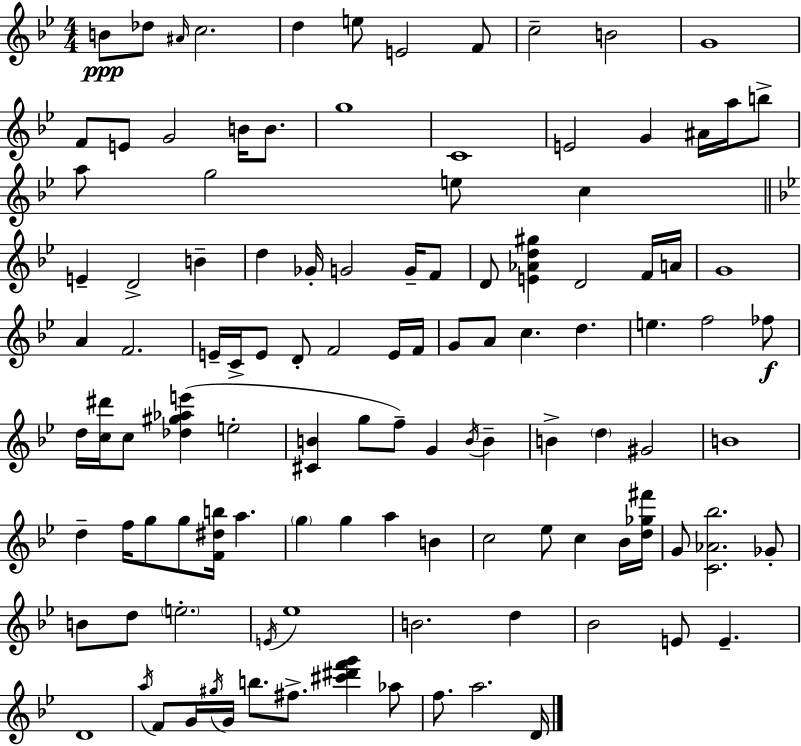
{
  \clef treble
  \numericTimeSignature
  \time 4/4
  \key g \minor
  b'8\ppp des''8 \grace { ais'16 } c''2. | d''4 e''8 e'2 f'8 | c''2-- b'2 | g'1 | \break f'8 e'8 g'2 b'16 b'8. | g''1 | c'1 | e'2 g'4 ais'16 a''16 b''8-> | \break a''8 g''2 e''8 c''4 | \bar "||" \break \key g \minor e'4-- d'2-> b'4-- | d''4 ges'16-. g'2 g'16-- f'8 | d'8 <e' aes' d'' gis''>4 d'2 f'16 a'16 | g'1 | \break a'4 f'2. | e'16-- c'16-> e'8 d'8-. f'2 e'16 f'16 | g'8 a'8 c''4. d''4. | e''4. f''2 fes''8\f | \break d''16 <c'' dis'''>16 c''8 <des'' gis'' aes'' e'''>4( e''2-. | <cis' b'>4 g''8 f''8--) g'4 \acciaccatura { b'16 } b'4-- | b'4-> \parenthesize d''4 gis'2 | b'1 | \break d''4-- f''16 g''8 g''8 <f' dis'' b''>16 a''4. | \parenthesize g''4 g''4 a''4 b'4 | c''2 ees''8 c''4 bes'16 <d'' ges'' fis'''>16 | g'8 <c' aes' bes''>2. ges'8-. | \break b'8 d''8 \parenthesize e''2.-. | \acciaccatura { e'16 } ees''1 | b'2. d''4 | bes'2 e'8 e'4.-- | \break d'1 | \acciaccatura { a''16 } f'8 g'16 \acciaccatura { gis''16 } g'16 b''8. fis''8.-> <cis''' dis''' f''' g'''>4 aes''8 | f''8. a''2. d'16 | \bar "|."
}